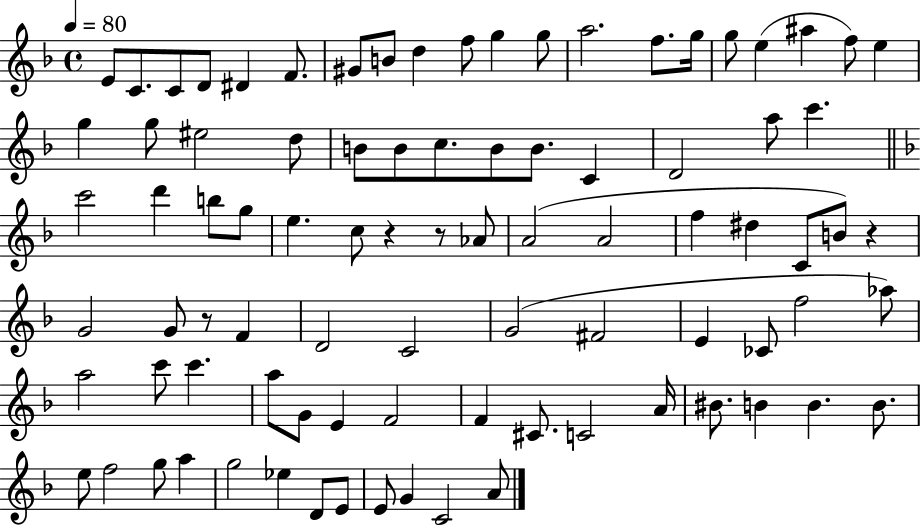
X:1
T:
M:C
L:1/8
Q:1/4=80
K:F
E C3/2 C D ^D2 F3/2 | ^G =B d2 f =g2 =g | a6 f3/2 g/2 | g (e2 ^a2 f) e2 |
g2 g ^e4 d | =B =B c3/2 =B =B3/2 C2 | D4 a c'3 ||
K:Dm
c'4 d'2 =b g | e3 c z2 z _A | (A4 A4 | f2 ^d2 C =B) z2 |
G4 G z F2 | D4 C4 | (G4 ^F4 | E2 _C f4 _a) |
a4 c' c'3 | a G E2 F4 | F2 ^C3/2 =C4 A/2 | ^B3/2 =B2 =B3 =B3/2 |
e f4 g a2 | g4 _e2 D =E | E G2 C4 A |]